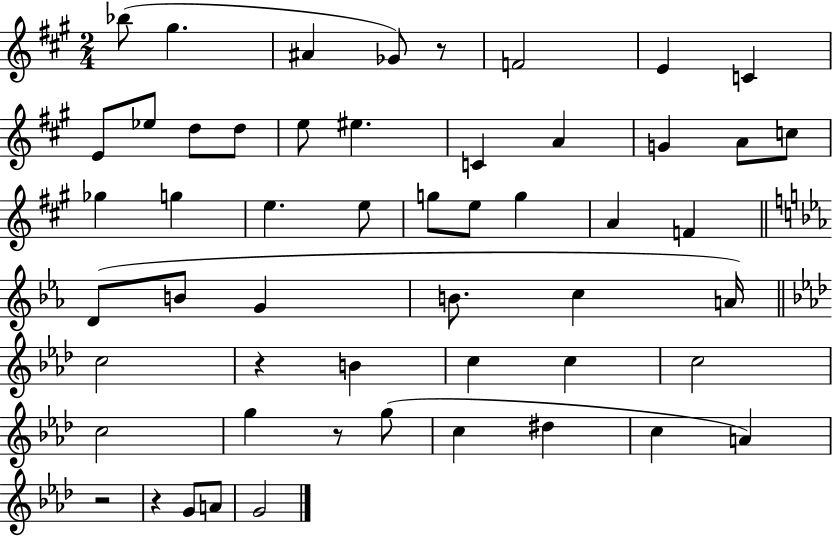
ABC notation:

X:1
T:
M:2/4
L:1/8
K:A
(_b g3 | ^A2 _G) z | =F4 | E2 =C2 |
E _e d d | e ^e3 | =C2 A2 | =G2 A =c |
_g2 =g2 | e3 e | =g e =g2 | A2 =F2 ||
K:Eb
(D =B G2 | =B3/2 c2 =A/2) ||
K:Ab
c4 | z2 =B2 | c2 c2 | c4 |
c4 | g2 z (g | c2 ^d2 | c2 =A2) |
z4 | z2 G =A | G4 |]